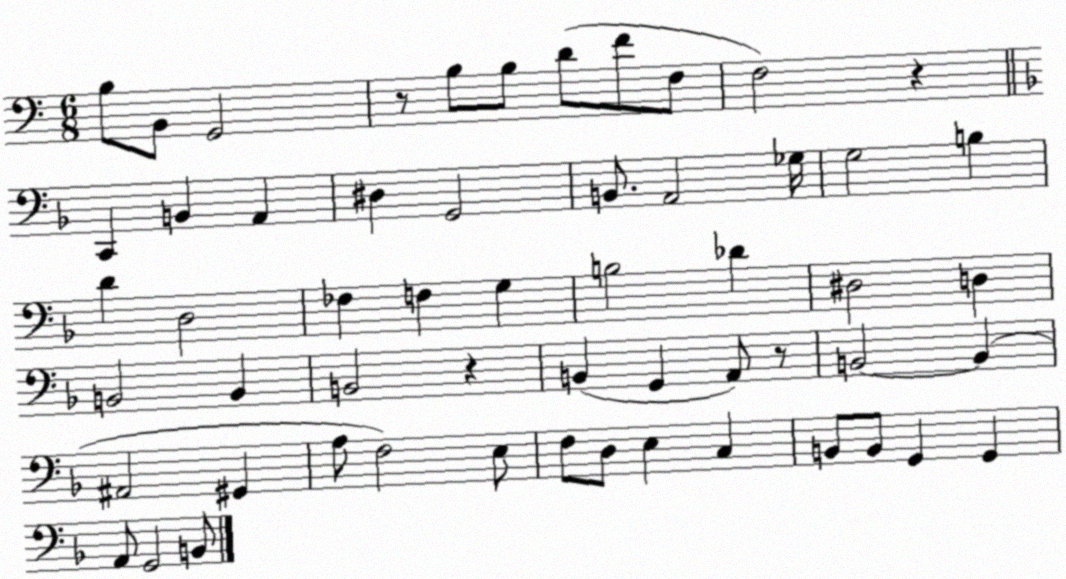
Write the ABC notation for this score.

X:1
T:
M:6/8
L:1/8
K:C clef=bass
B, B,, G,,4 | z B, B, (D F F, | F,4) z2 ||
K:F clef=bass
C,,2 =B,,2 A,,2 | ^D,2 G,,4 | =B,,3/2 A,,4 _G,/2 | G,4 =B,2 |
D2 D,4 | _F,2 =F,2 G,2 | =B,4 _D2 | ^D,4 =D,2 |
=B,,4 =B,,2 | =B,,4 z2 | (=B,,2 G,,2 A,,) z | =B,,4- (=B,,2 |
^A,,4 ^G,,2 | A, F,4) E, | F, D, E,2 C,2 | =B,, =B,, G,,2 G,,2 |
A,, G,,4 =B,, |]